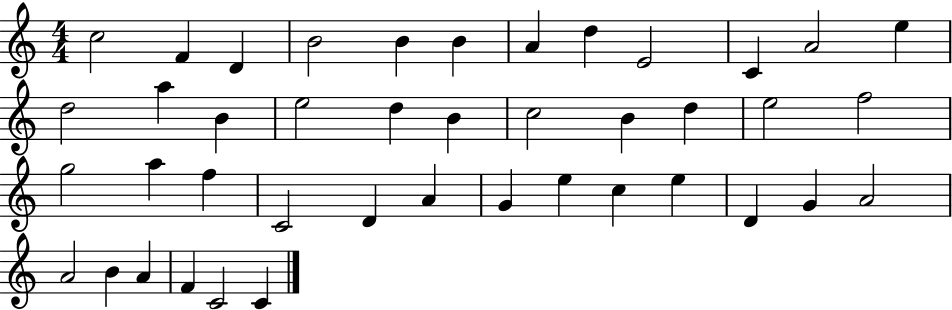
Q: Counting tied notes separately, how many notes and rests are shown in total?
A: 42